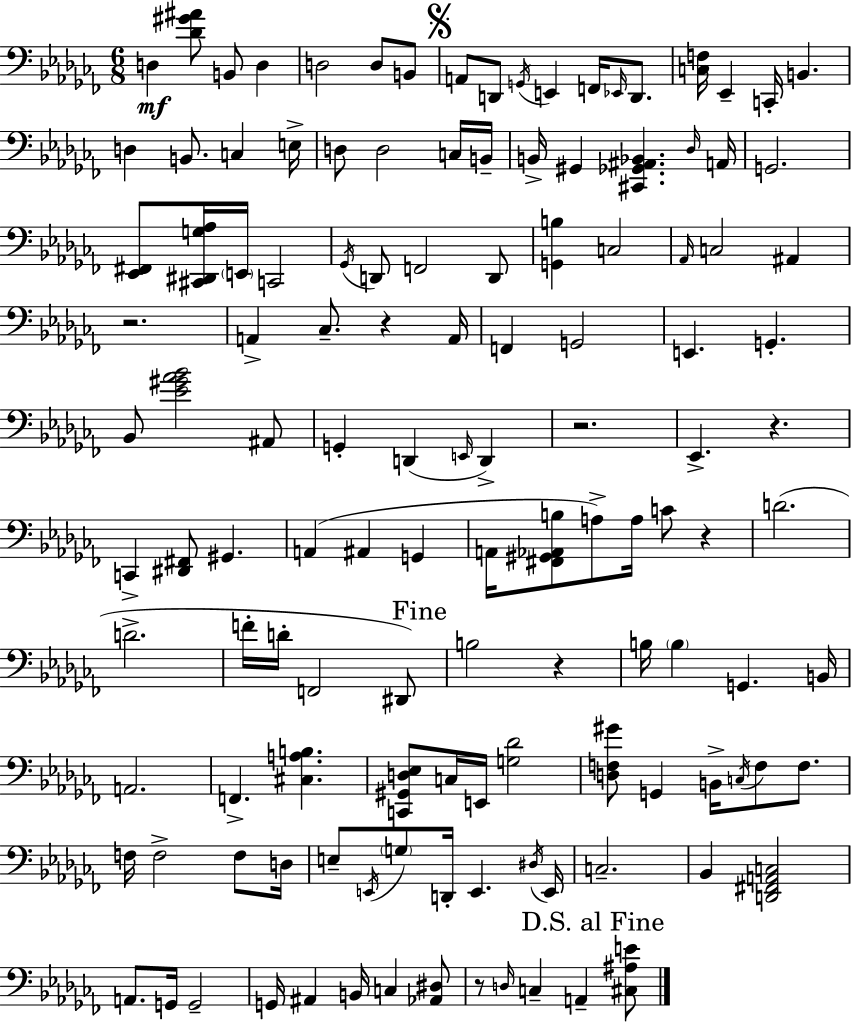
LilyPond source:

{
  \clef bass
  \numericTimeSignature
  \time 6/8
  \key aes \minor
  d4\mf <des' gis' ais'>8 b,8 d4 | d2 d8 b,8 | \mark \markup { \musicglyph "scripts.segno" } a,8 d,8 \acciaccatura { g,16 } e,4 f,16 \grace { ees,16 } d,8. | <c f>16 ees,4-- c,16-. b,4. | \break d4 b,8. c4 e16-> | d8 d2 c16 b,16-- | b,16-> gis,4 <cis, ges, ais, bes,>4. \grace { des16 } a,16 | g,2. | \break <ees, fis,>8 <cis, dis, g aes>16 \parenthesize e,16 c,2 | \acciaccatura { ges,16 } d,8 f,2 d,8 | <g, b>4 c2 | \grace { aes,16 } c2 ais,4 | \break r2. | a,4-> ces8.-- r4 a,16 | f,4 g,2 | e,4. g,4.-. | \break bes,8 <ees' gis' aes' bes'>2 ais,8 | g,4-. d,4( \grace { e,16 } d,4->) | r2. | ees,4.-> r4. | \break c,4-> <dis, fis,>8 gis,4. | a,4( ais,4 g,4 | a,16 <fis, gis, aes, b>8 a8->) a16 c'8 r4 | d'2.( | \break d'2.-> | f'16-. d'16-. f,2 dis,8) | \once \override Score.RehearsalMark.break-visibility = #begin-of-line-invisible \once \override Score.RehearsalMark.self-alignment-X = #RIGHT \mark "Fine" b2 r4 | b16 \parenthesize b4 g,4. b,16 | \break a,2. | f,4.-> <cis a b>4. | <c, gis, d ees>8 c16 e,16 <g des'>2 | <d f gis'>8 g,4 b,16-> \acciaccatura { c16 } f8 f8. | \break f16 f2-> f8 d16 | e8-- \acciaccatura { e,16 } \parenthesize g8 d,16-. e,4. \acciaccatura { dis16 } e,16 | c2.-- | bes,4 <d, fis, a, c>2 | \break a,8. g,16 g,2-- | g,16 ais,4 b,16 c4 <aes, dis>8 | r8 \grace { d16 } c4-- a,4-- <cis ais e'>8 | \once \override Score.RehearsalMark.break-visibility = #begin-of-line-invisible \once \override Score.RehearsalMark.self-alignment-X = #RIGHT \mark "D.S. al Fine" \bar "|."
}